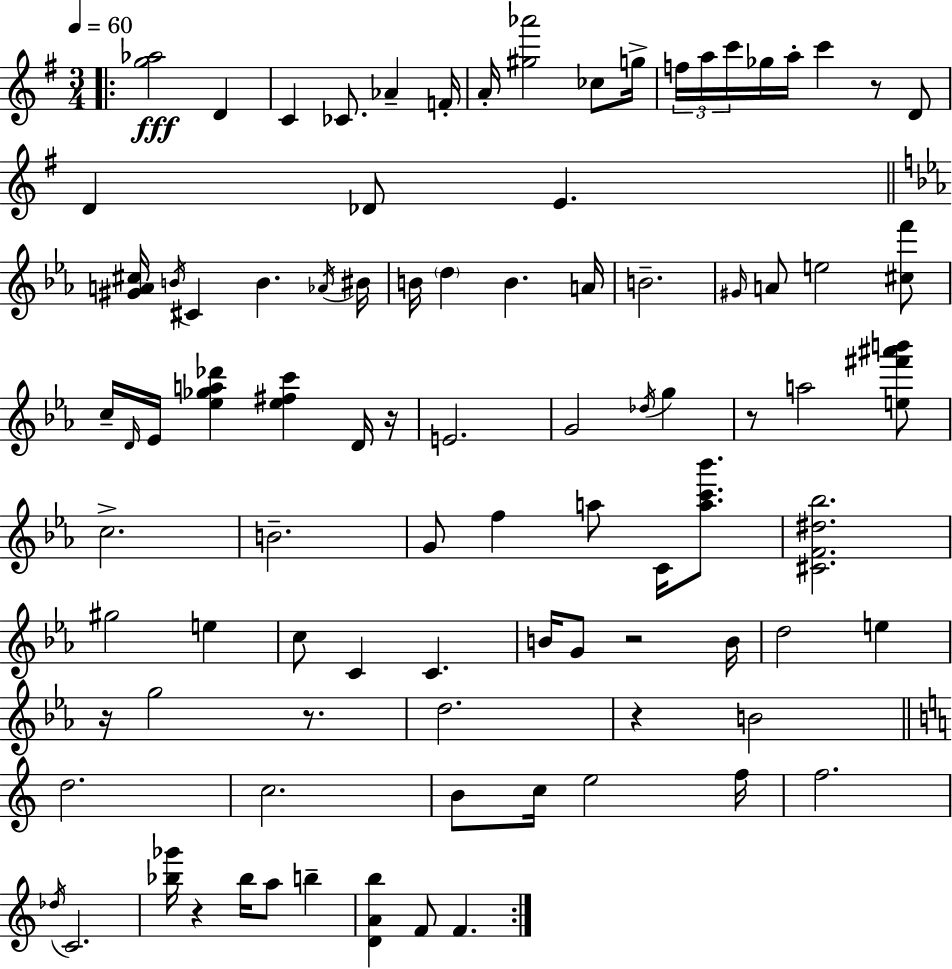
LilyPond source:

{
  \clef treble
  \numericTimeSignature
  \time 3/4
  \key g \major
  \tempo 4 = 60
  \repeat volta 2 { \bar ".|:" <g'' aes''>2\fff d'4 | c'4 ces'8. aes'4-- f'16-. | a'16-. <gis'' aes'''>2 ces''8 g''16-> | \tuplet 3/2 { f''16 a''16 c'''16 } ges''16 a''16-. c'''4 r8 d'8 | \break d'4 des'8 e'4. | \bar "||" \break \key ees \major <gis' a' cis''>16 \acciaccatura { b'16 } cis'4 b'4. \acciaccatura { aes'16 } bis'16 | b'16 \parenthesize d''4 b'4. a'16 | b'2.-- | \grace { gis'16 } a'8 e''2 <cis'' f'''>8 | \break c''16-- \grace { d'16 } ees'16 <ees'' ges'' a'' des'''>4 <ees'' fis'' c'''>4 d'16 r16 | e'2. | g'2 \acciaccatura { des''16 } g''4 | r8 a''2 <e'' fis''' ais''' b'''>8 | \break c''2.-> | b'2.-- | g'8 f''4 a''8 c'16 <a'' c''' bes'''>8. | <cis' f' dis'' bes''>2. | \break gis''2 e''4 | c''8 c'4 c'4. | b'16 g'8 r2 b'16 | d''2 e''4 | \break r16 g''2 r8. | d''2. | r4 b'2 | \bar "||" \break \key c \major d''2. | c''2. | b'8 c''16 e''2 f''16 | f''2. | \break \acciaccatura { des''16 } c'2. | <bes'' ges'''>16 r4 bes''16 a''8 b''4-- | <d' a' b''>4 f'8 f'4. | }
}